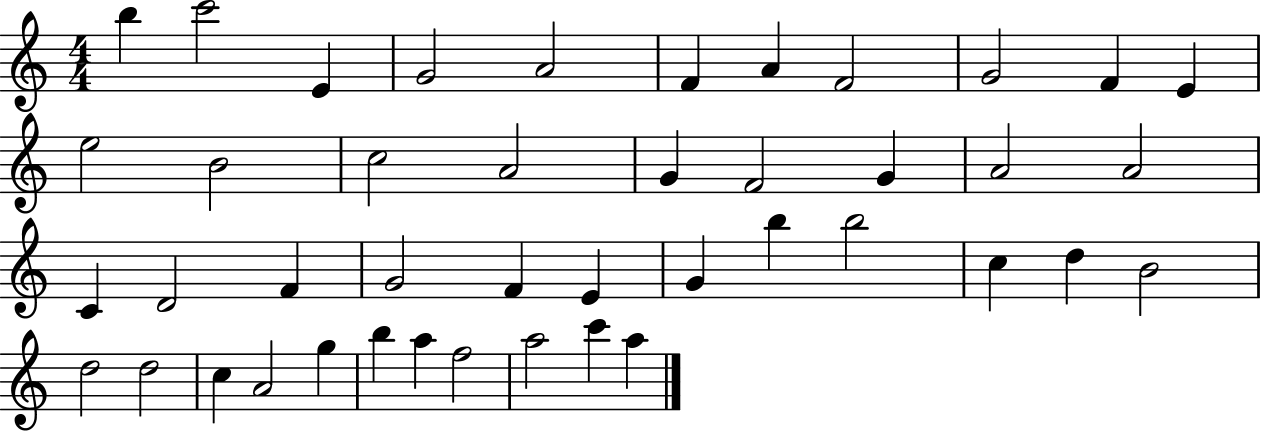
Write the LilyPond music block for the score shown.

{
  \clef treble
  \numericTimeSignature
  \time 4/4
  \key c \major
  b''4 c'''2 e'4 | g'2 a'2 | f'4 a'4 f'2 | g'2 f'4 e'4 | \break e''2 b'2 | c''2 a'2 | g'4 f'2 g'4 | a'2 a'2 | \break c'4 d'2 f'4 | g'2 f'4 e'4 | g'4 b''4 b''2 | c''4 d''4 b'2 | \break d''2 d''2 | c''4 a'2 g''4 | b''4 a''4 f''2 | a''2 c'''4 a''4 | \break \bar "|."
}